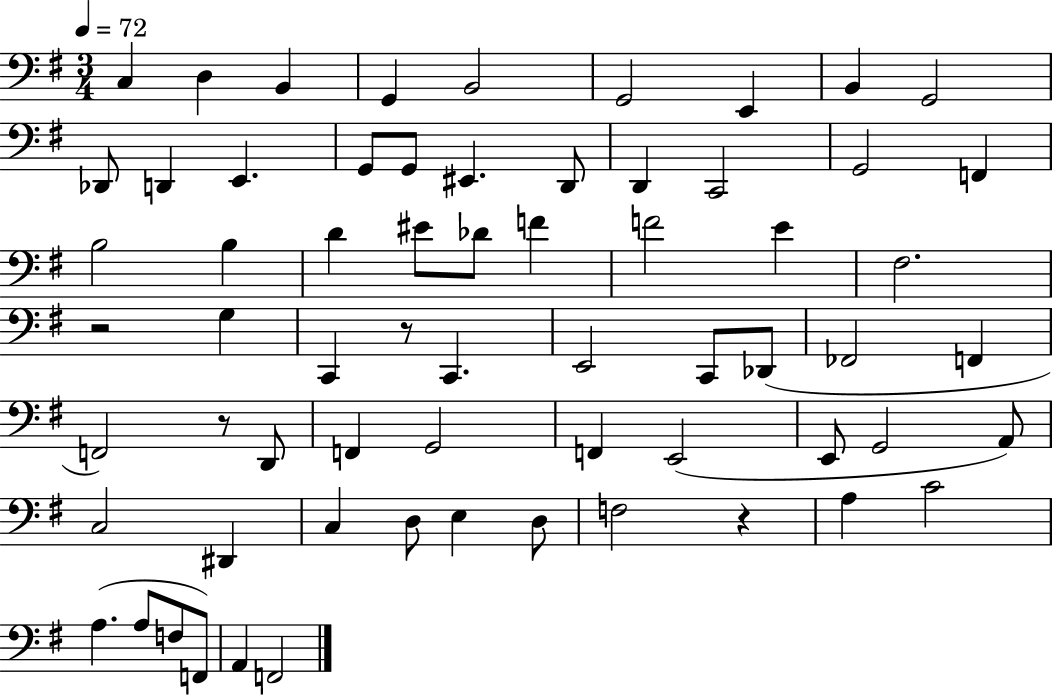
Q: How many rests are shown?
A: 4